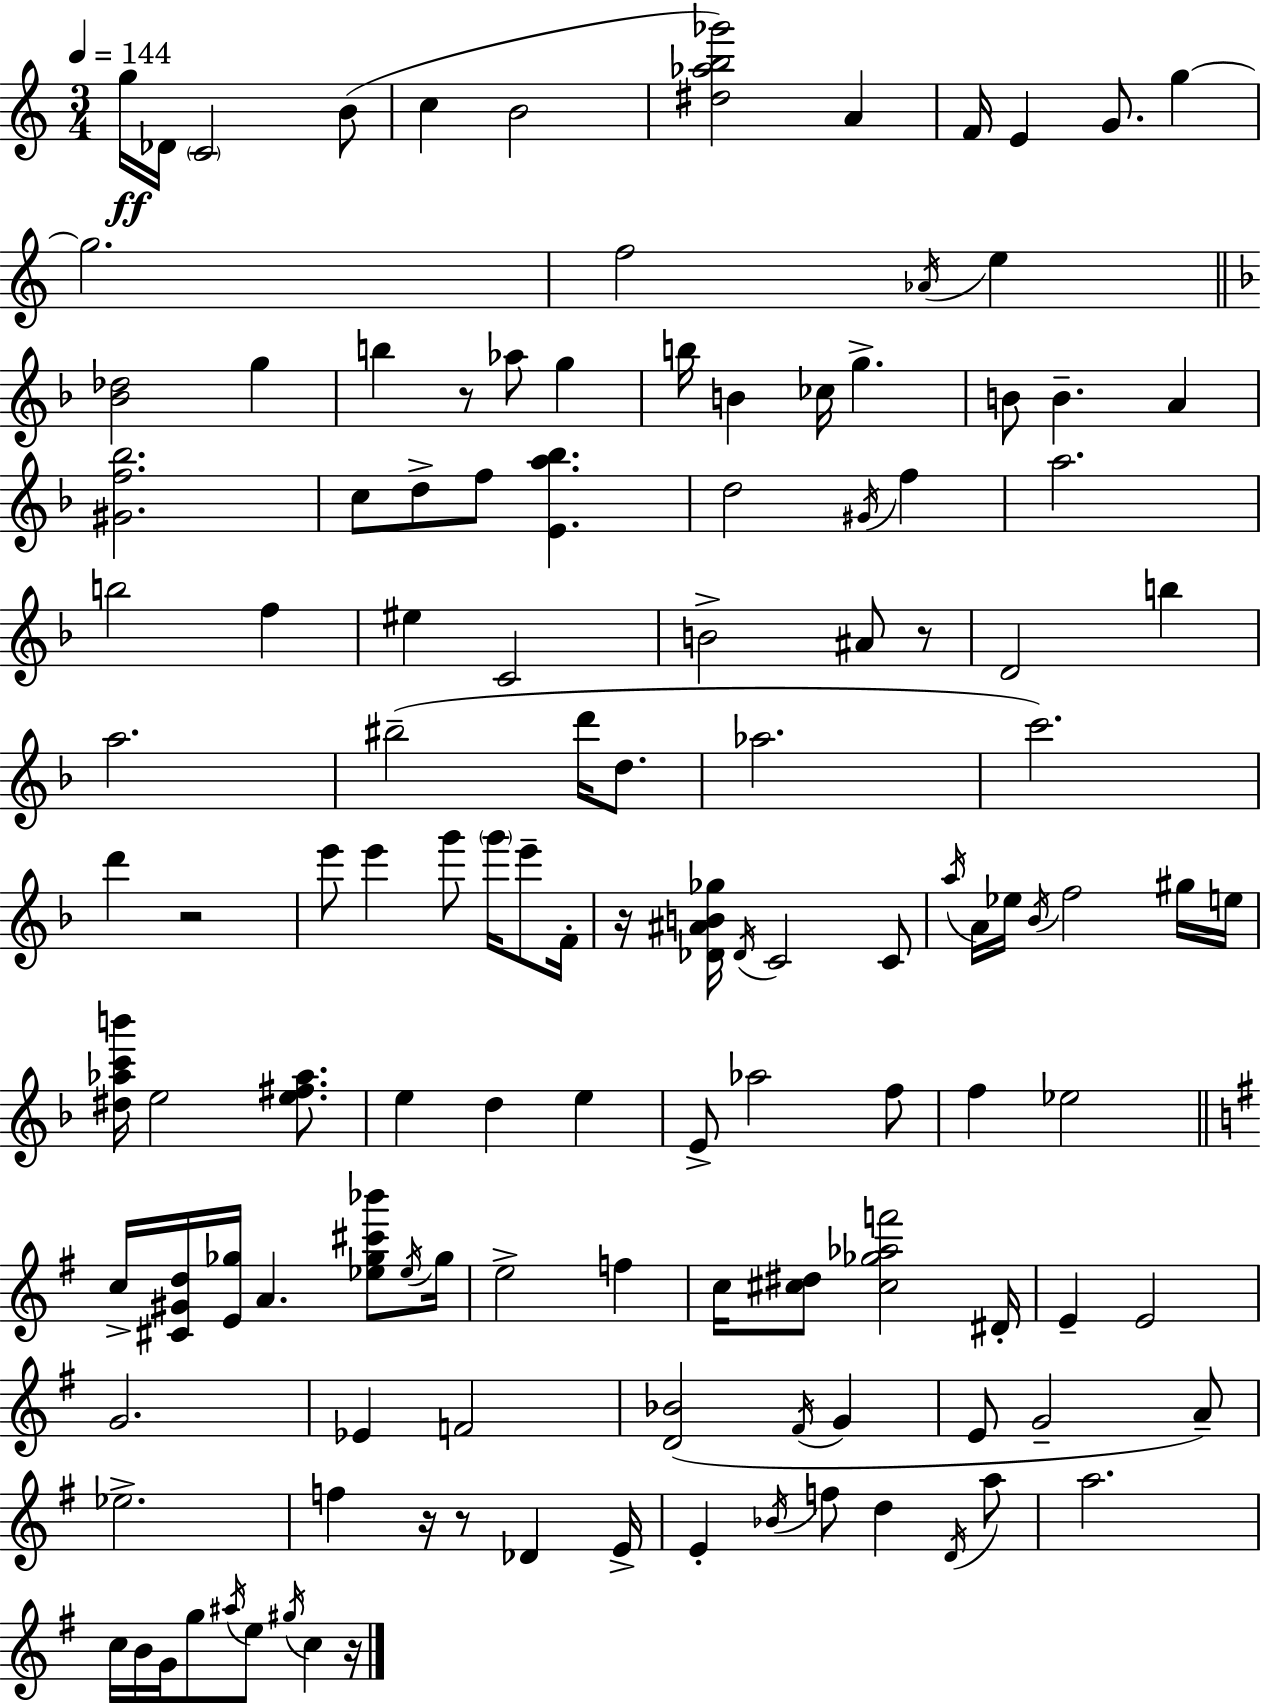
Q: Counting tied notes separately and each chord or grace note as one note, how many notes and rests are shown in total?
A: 130